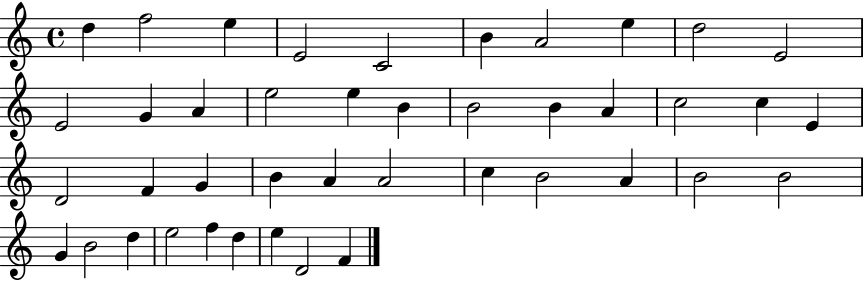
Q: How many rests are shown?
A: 0